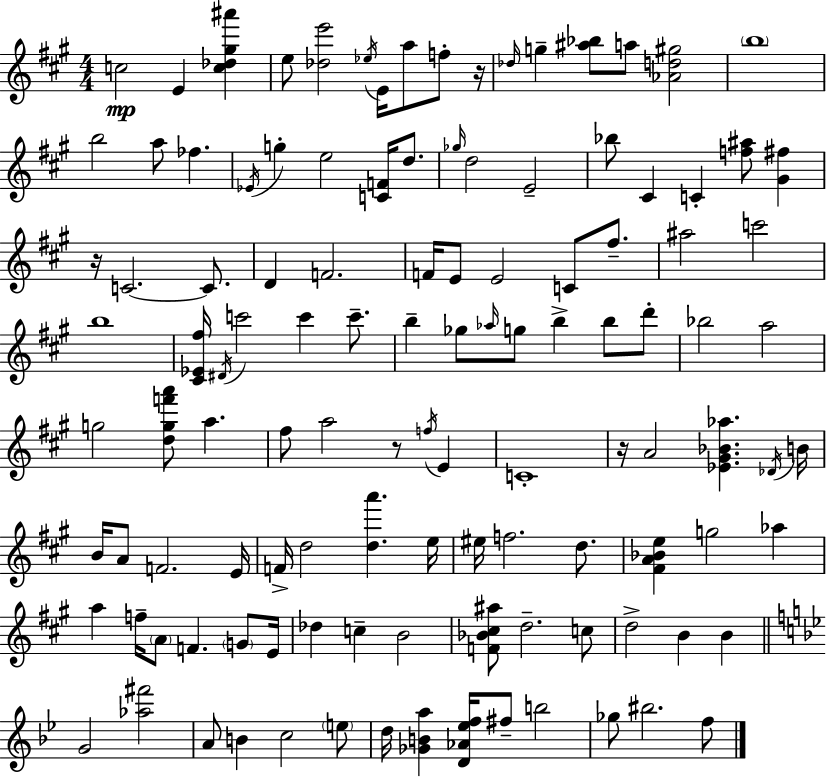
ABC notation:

X:1
T:
M:4/4
L:1/8
K:A
!mp!=c4 E2 [=c_dg^a']2 | e [_de']4 {/_e/2} =E/2 a .=f z/2 | {_d/2} !tenuto!=g2 [^a_b] =a [_A=d^g]4 | b8 |
b4 a _f3 | {/_E/2} .=g2 =e4 [=C=F]/2 d3/2 | {_g/2} d4 !tenuto!E4 | _b C2 .=C2 [=f^a] [G^f]2 |
z/2 =C6- =C3/2 | D2 =F6 | =F/2 E E4 =C !tenuto!^f3/2 | ^a4 =c'4 |
b8 | [C_Ef]/2 {/^D/2} =c'4 =c'2 !tenuto!=c'3/2 | !tenuto!b2 _g {_a/2} =g !accent!b2 b .d' | _b4 a4 |
=g4 [d=g=f'a'] a3 | f a4 z {/=f/2} E2 | .=C8 | z/2 A4 [_EG_B_a]3 {/_D/2} =B/2 |
B/2 A =F6 E/2 | !accent!=F/2 d4 [da']3 e/2 | ^e/2 =f6 d3/2 | [FA_Be]2 =g4 _a2 |
a2 !tenuto!=f/2 A =F3 =G E/2 | _d2 !tenuto!=c2 B4 | [=F_Bc^a] !tenuto!d6 =c | !accent!d4 B2 B2 ||
K:Gm
G4 [_a^f']4 | A =B2 c4 =e | d/2 [_G=Ba]2 [D_Aef]/2 !tenuto!^f =b4 | _g ^b6 f |]